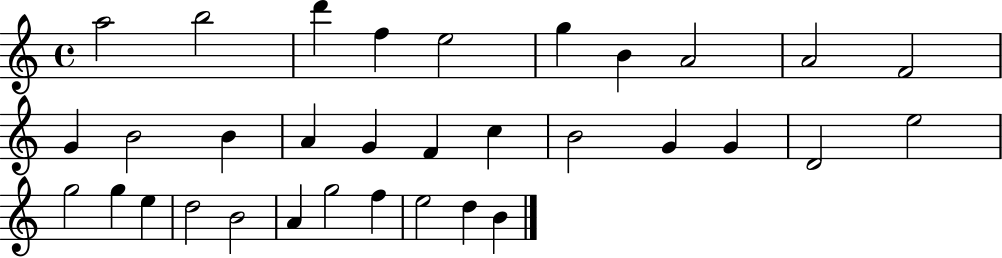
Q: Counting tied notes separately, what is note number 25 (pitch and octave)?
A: E5